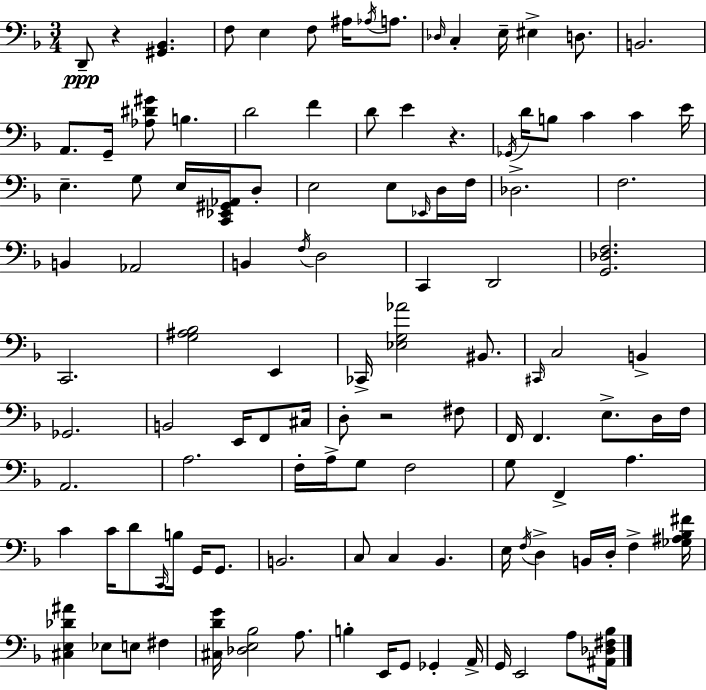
{
  \clef bass
  \numericTimeSignature
  \time 3/4
  \key d \minor
  d,8--\ppp r4 <gis, bes,>4. | f8 e4 f8 ais16 \acciaccatura { aes16 } a8. | \grace { des16 } c4-. e16-- eis4-> d8. | b,2. | \break a,8. g,16-- <aes dis' gis'>8 b4. | d'2 f'4 | d'8 e'4 r4. | \acciaccatura { ges,16 } d'16 b8 c'4 c'4 e'16 | \break e4.-- g8 e16 <c, ees, gis, aes,>16 d8-. | e2 e8 \grace { ees,16 } d16 f16 | des2.-> | f2. | \break b,4 aes,2 | b,4 \acciaccatura { f16 } d2 | c,4 d,2 | <g, des f>2. | \break c,2. | <g ais bes>2 e,4 | ces,16-> <ees g aes'>2 bis,8. | \grace { cis,16 } c2 b,4-> | \break ges,2. | b,2 e,16 f,8 cis16 | d8-. r2 fis8 | f,16 f,4. e8.-> d16 f16 | \break a,2. | a2. | f16-. a16-> g8 f2 | g8 f,4-> a4. | \break c'4 c'16 d'8 \grace { c,16 } b16 g,16 g,8. | b,2. | c8 c4 bes,4. | e16 \acciaccatura { f16 } d4-> b,16 d16-. f4-> <ges ais bes fis'>16 | \break <cis e des' ais'>4 ees8 e8 fis4 | <cis d' g'>16 <des e bes>2 a8. | b4-. e,16 g,8 ges,4-. a,16-> | g,16 e,2 a8 <ais, des fis bes>16 | \break \bar "|."
}